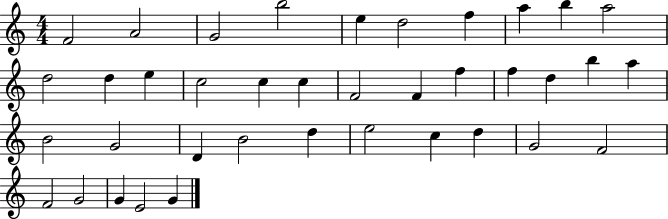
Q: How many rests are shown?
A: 0